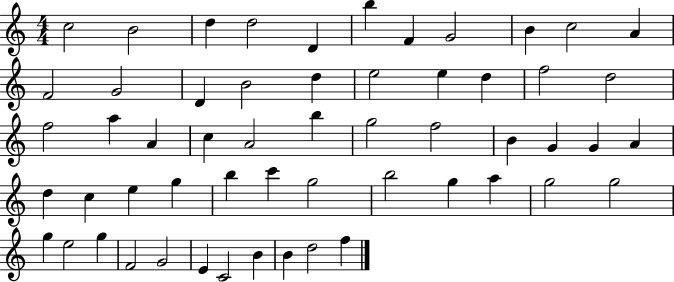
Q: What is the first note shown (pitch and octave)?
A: C5